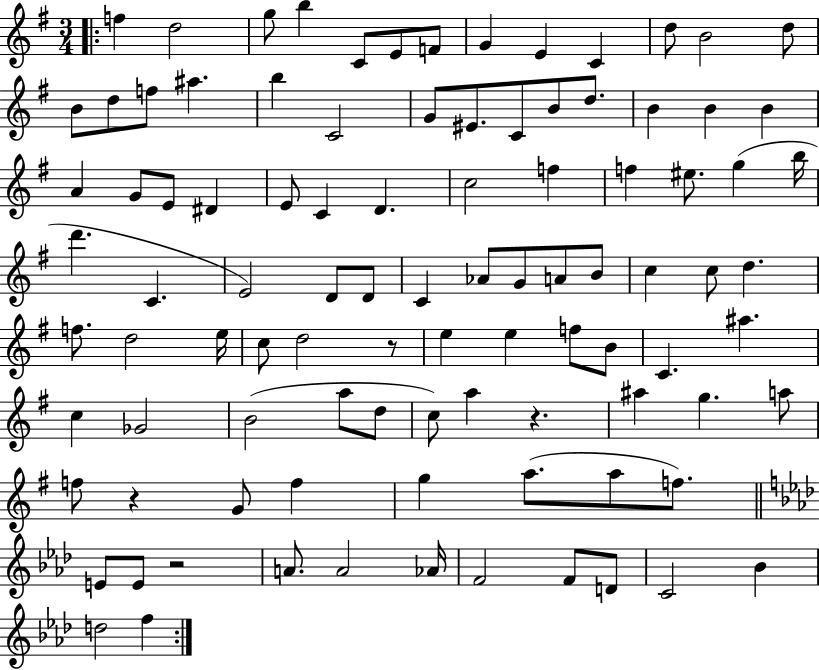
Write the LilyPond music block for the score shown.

{
  \clef treble
  \numericTimeSignature
  \time 3/4
  \key g \major
  \repeat volta 2 { \bar ".|:" f''4 d''2 | g''8 b''4 c'8 e'8 f'8 | g'4 e'4 c'4 | d''8 b'2 d''8 | \break b'8 d''8 f''8 ais''4. | b''4 c'2 | g'8 eis'8. c'8 b'8 d''8. | b'4 b'4 b'4 | \break a'4 g'8 e'8 dis'4 | e'8 c'4 d'4. | c''2 f''4 | f''4 eis''8. g''4( b''16 | \break d'''4. c'4. | e'2) d'8 d'8 | c'4 aes'8 g'8 a'8 b'8 | c''4 c''8 d''4. | \break f''8. d''2 e''16 | c''8 d''2 r8 | e''4 e''4 f''8 b'8 | c'4. ais''4. | \break c''4 ges'2 | b'2( a''8 d''8 | c''8) a''4 r4. | ais''4 g''4. a''8 | \break f''8 r4 g'8 f''4 | g''4 a''8.( a''8 f''8.) | \bar "||" \break \key aes \major e'8 e'8 r2 | a'8. a'2 aes'16 | f'2 f'8 d'8 | c'2 bes'4 | \break d''2 f''4 | }
}